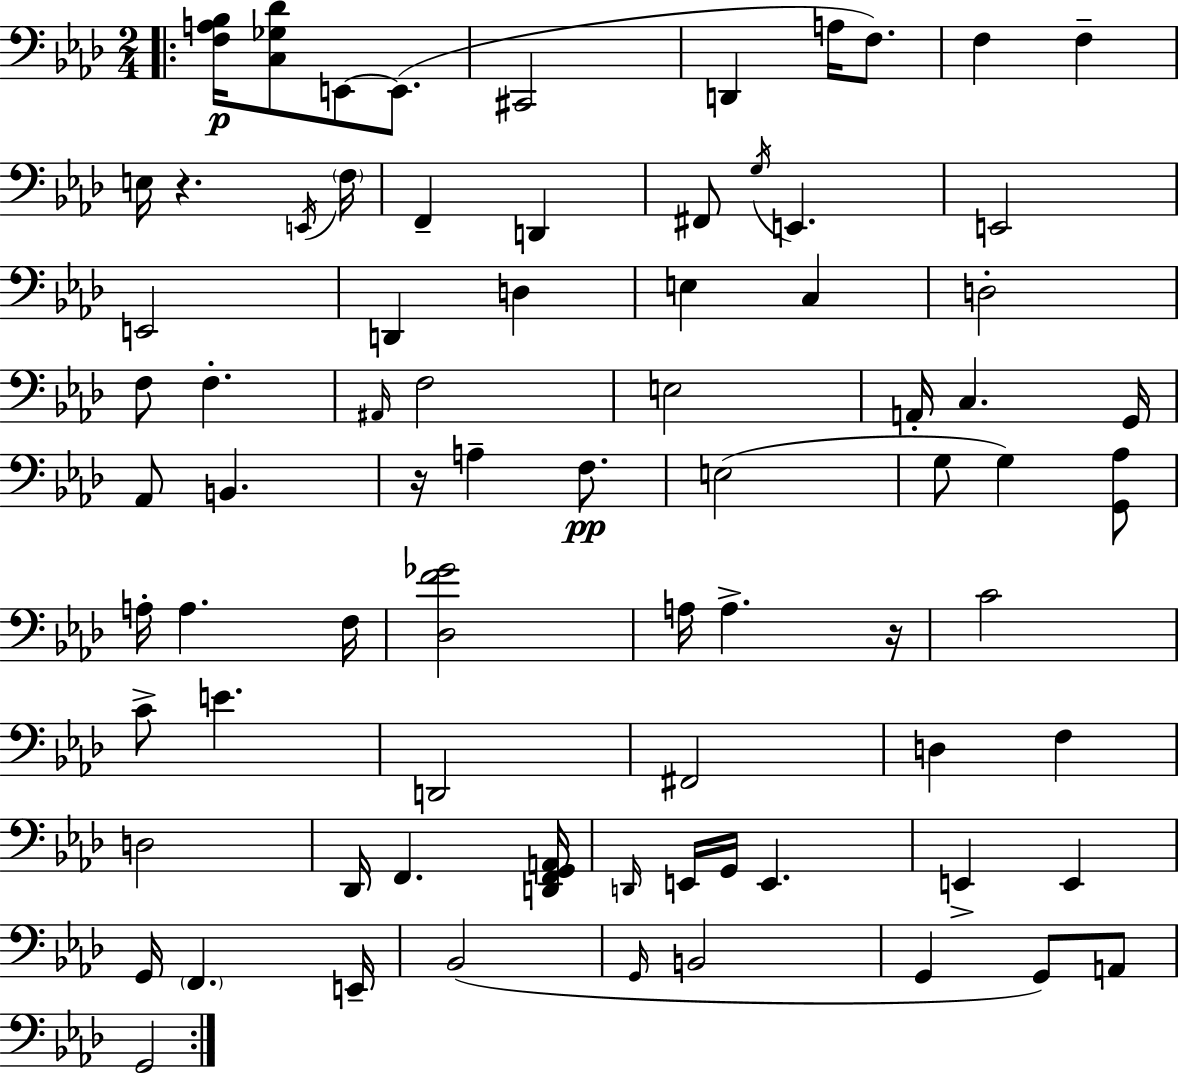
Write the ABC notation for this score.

X:1
T:
M:2/4
L:1/8
K:Fm clef=bass
|: !p![F,=A,B,]/2 [C,_G,D] =E,,- (=E,,3/2 | ^C,,4 | =D,,2 =A,/2 F,3/2) | F,2 !tenuto!F,2 |
=E,/2 z3 {/=E,,/2} F,/2 | !tenuto!F,,2 =D,,2 | ^F,, {/G,/2} =E,,3 | =E,,4 |
=E,,4 | =D,,2 =D,2 | =E,2 C,2 | .=D,4 |
F, .F,3 | {^A,,/2} F,4 | =E,4 | .=A,,/2 C,3 G,,/2 |
A,, =B,,3 | z/2 !tenuto!=A,2 !pp!F,3/2 | (=E,4 | G, G,2) [G,,A,] |
.=A,/2 =A,3 F,/2 | [D,F_G]4 | =A,/2 !accent!=A,3 z/2 | C4 |
!accent!C =E3 | =D,,4 | ^F,,4 | =D,2 F,2 |
=D,4 | D,,/2 F,,3 [=D,,F,,G,,=A,,]/2 | {=D,,/2} =E,,/2 G,,/2 =E,,3 | !accent!=E,,2 =E,,2 |
G,,/2 F,,3 !tenuto!=E,,/2 | (B,,4 | {G,,/2} =B,,4 | G,,2 G,,) =A,, |
G,,4 :|